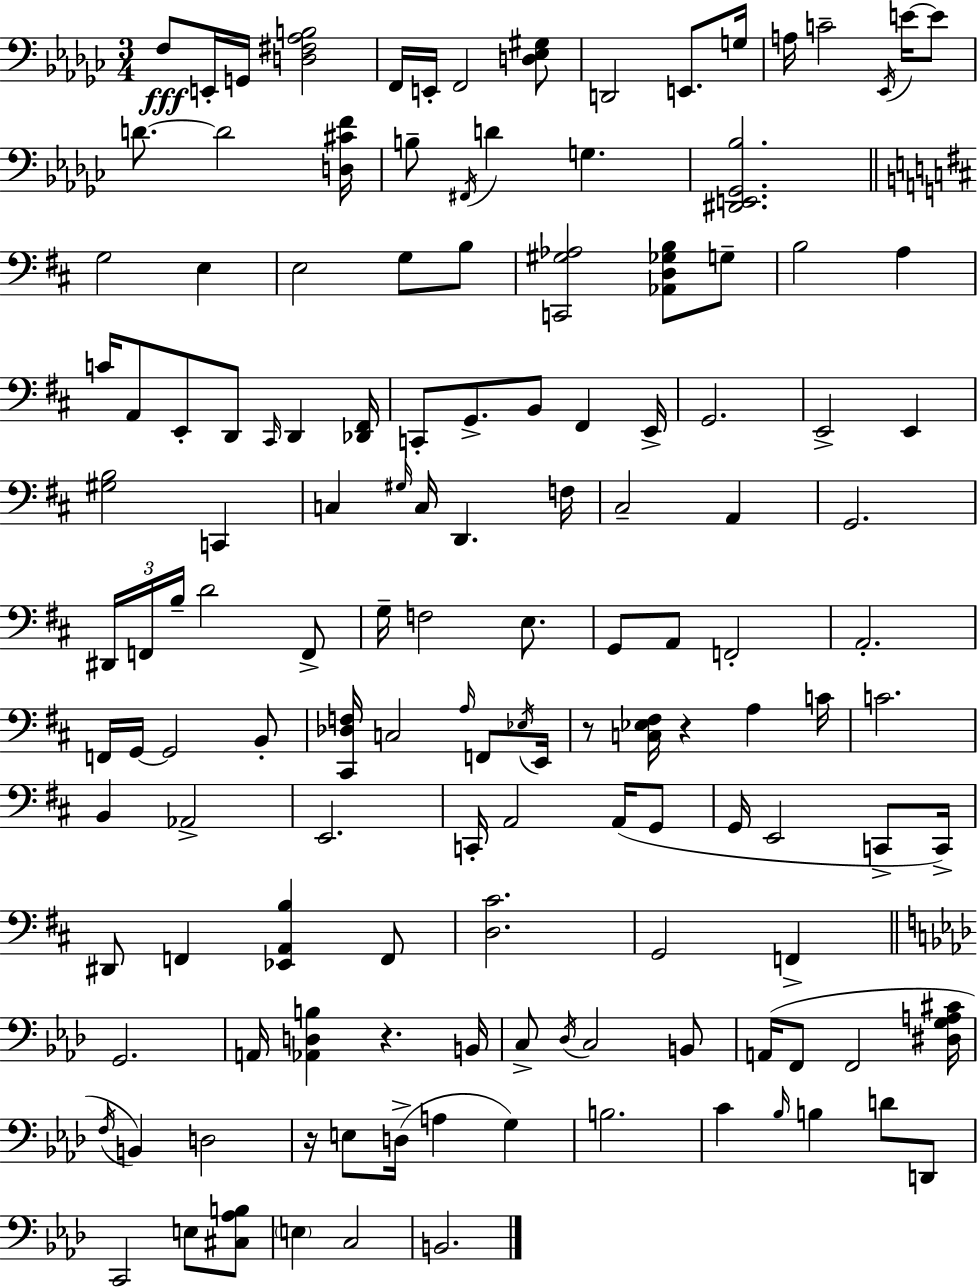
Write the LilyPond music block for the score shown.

{
  \clef bass
  \numericTimeSignature
  \time 3/4
  \key ees \minor
  f8\fff e,16-. g,16 <d fis aes b>2 | f,16 e,16-. f,2 <d ees gis>8 | d,2 e,8. g16 | a16 c'2-- \acciaccatura { ees,16 } e'16~ e'8 | \break d'8.~ d'2 <d cis' f'>16 | b8-- \acciaccatura { fis,16 } d'4 g4. | <dis, e, ges, bes>2. | \bar "||" \break \key d \major g2 e4 | e2 g8 b8 | <c, gis aes>2 <aes, d ges b>8 g8-- | b2 a4 | \break c'16 a,8 e,8-. d,8 \grace { cis,16 } d,4 <des, fis,>16 | c,8-. g,8.-> b,8 fis,4 e,16-> | g,2. | e,2-> e,4 | \break <gis b>2 c,4 | c4 \grace { gis16 } c16 d,4. f16 | cis2-- a,4 | g,2. | \break \tuplet 3/2 { dis,16 f,16 b16-- } d'2 f,8-> | g16-- f2 e8. | g,8 a,8 f,2-. | a,2.-. | \break f,16 g,16~ g,2 b,8-. | <cis, des f>16 c2 \grace { a16 } f,8 \acciaccatura { ees16 } e,16 | r8 <c ees fis>16 r4 a4 c'16 | c'2. | \break b,4 aes,2-> | e,2. | c,16-. a,2 a,16( g,8 | g,16 e,2 c,8-> c,16->) | \break dis,8 f,4 <ees, a, b>4 f,8 | <d cis'>2. | g,2 f,4-> | \bar "||" \break \key aes \major g,2. | a,16 <aes, d b>4 r4. b,16 | c8-> \acciaccatura { des16 } c2 b,8 | a,16( f,8 f,2 <dis g a cis'>16 | \break \acciaccatura { f16 }) b,4 d2 | r16 e8 d16->( a4 g4) | b2. | c'4 \grace { bes16 } b4 d'8 d,8 | \break c,2 e8 <cis aes b>8 | \parenthesize e4 c2 | b,2. | \bar "|."
}